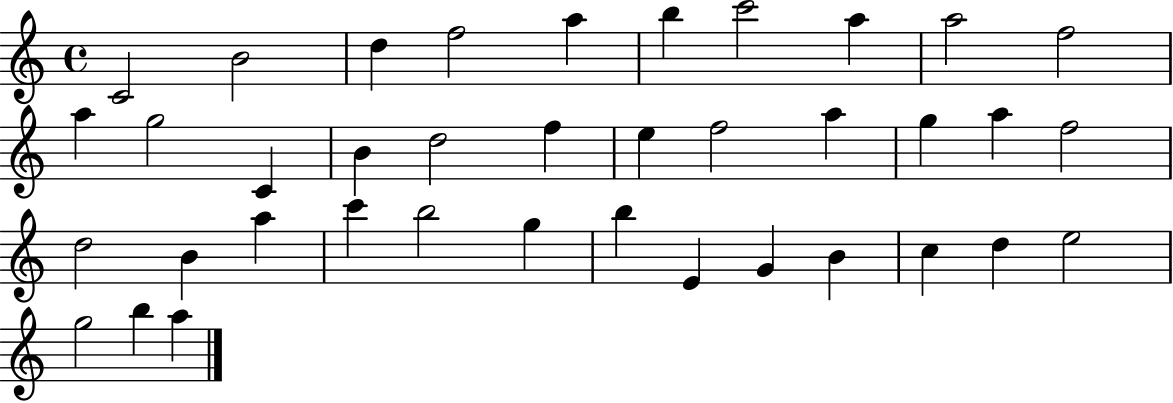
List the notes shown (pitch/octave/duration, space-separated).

C4/h B4/h D5/q F5/h A5/q B5/q C6/h A5/q A5/h F5/h A5/q G5/h C4/q B4/q D5/h F5/q E5/q F5/h A5/q G5/q A5/q F5/h D5/h B4/q A5/q C6/q B5/h G5/q B5/q E4/q G4/q B4/q C5/q D5/q E5/h G5/h B5/q A5/q